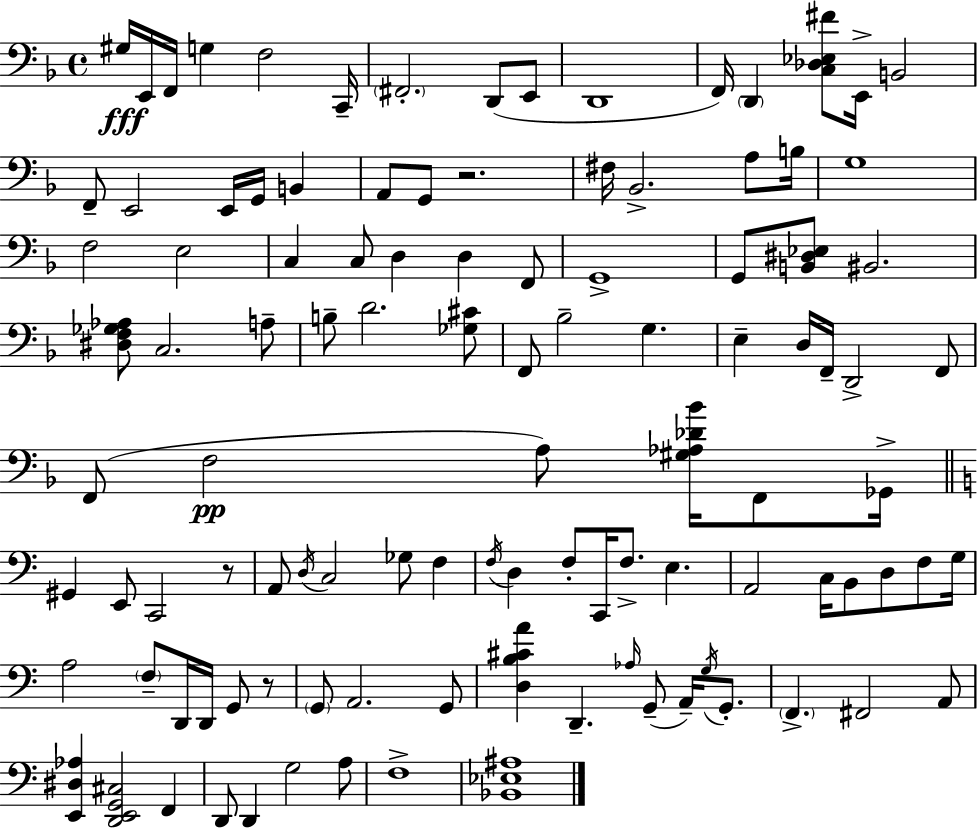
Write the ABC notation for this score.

X:1
T:
M:C
L:1/8
K:Dm clef=bass
!fff!^G,/2 E,,/2 F,,/2 =G,2 F,4 !tenuto!C,,/2 | .^F,,6 (D,, E,, | D,,8 | F,,/2) D,,2 [C,_D,_E,^F] !accent!=E,,/2 =B,,4 |
!tenuto!F,, E,,4 E,,/2 G,,/2 =B,,2 | A,, G,, z6 | ^F,/2 !accent!B,,6 A, =B,/2 | G,8 |
F,4 E,4 | C,2 C, D,2 D,2 F,, | !accent!G,,8 | G,, [=B,,^D,_E,] ^B,,6 |
[^D,F,_G,_A,] C,6 !tenuto!=A, | !tenuto!=B, D6 [_G,^C] | F,, !tenuto!B,4 G,3 | !tenuto!E,2 D,/2 !tenuto!F,,/2 !accent!D,,4 F,, |
(F,, !pp!F,4 A,) [^G,_A,_DB]/2 F,, !accent!_G,,/2 ||
K:C clef=bass
^G,,2 E,, C,,4 z | A,, {/D,/2} C,4 _G, F,2 | {/F,/2} D,2 .F, C,,/2 !accent!F,3/2 E,3 | A,,4 C,/2 B,, D, F, G,/2 |
A,4 !tenuto!F, D,,/2 D,,/2 G,, z | G,, A,,6 G,, | [D,B,^CA]2 !tenuto!D,,3 {_A,/2} (!tenuto!G,, !tenuto!=A,,/2) {/G,/2} .G,,3/2 | !accent!F,,3 ^F,,4 A,, |
[E,,^D,_A,]2 [=D,,E,,G,,^C,]4 F,,2 | D,, D,,2 G,4 A, | !accent!F,8 | [_B,,_E,^A,]8 |]